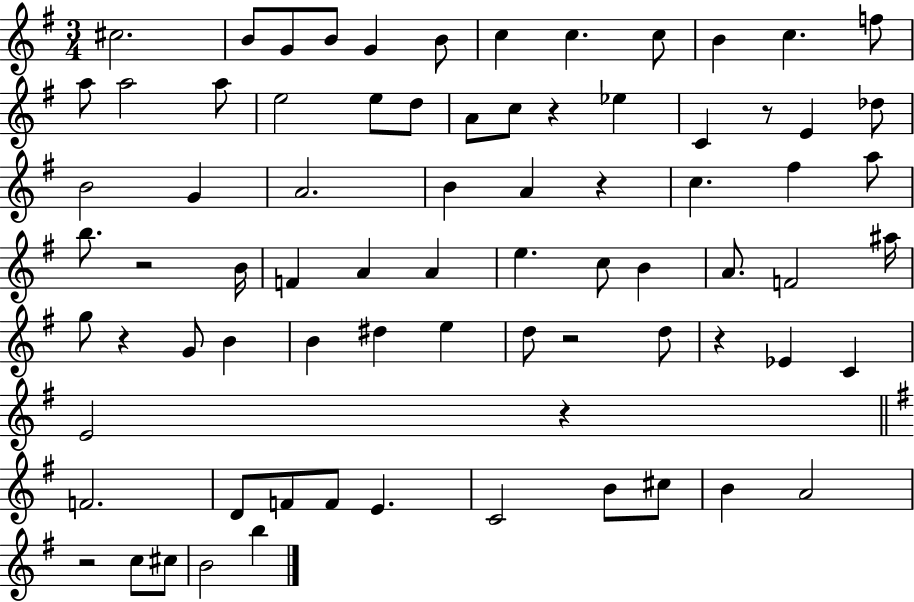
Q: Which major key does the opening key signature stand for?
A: G major